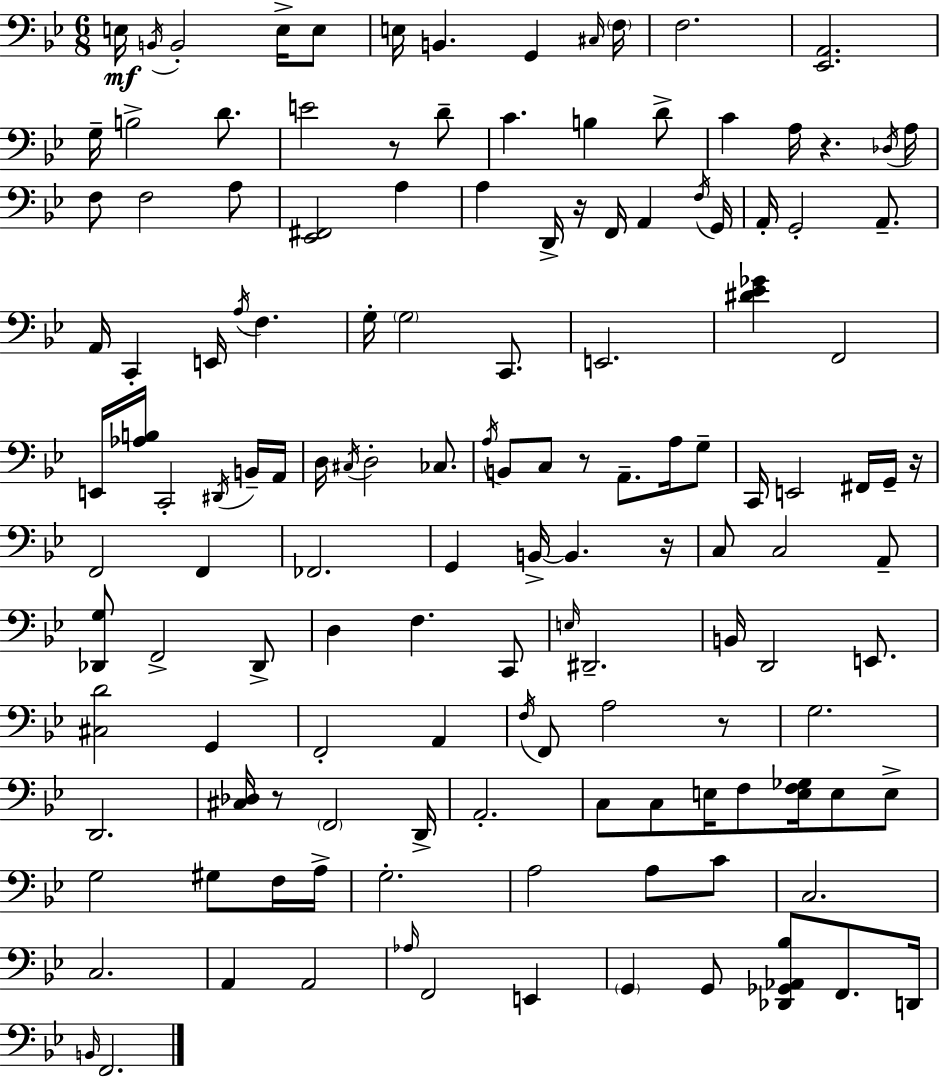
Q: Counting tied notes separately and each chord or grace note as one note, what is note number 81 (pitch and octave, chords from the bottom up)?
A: Db2